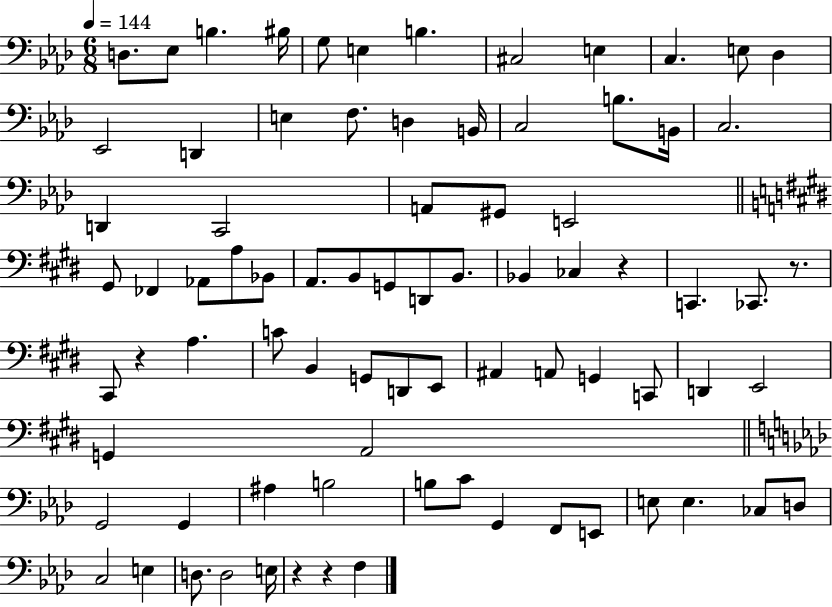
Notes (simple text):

D3/e. Eb3/e B3/q. B#3/s G3/e E3/q B3/q. C#3/h E3/q C3/q. E3/e Db3/q Eb2/h D2/q E3/q F3/e. D3/q B2/s C3/h B3/e. B2/s C3/h. D2/q C2/h A2/e G#2/e E2/h G#2/e Fb2/q Ab2/e A3/e Bb2/e A2/e. B2/e G2/e D2/e B2/e. Bb2/q Cb3/q R/q C2/q. Cb2/e. R/e. C#2/e R/q A3/q. C4/e B2/q G2/e D2/e E2/e A#2/q A2/e G2/q C2/e D2/q E2/h G2/q A2/h G2/h G2/q A#3/q B3/h B3/e C4/e G2/q F2/e E2/e E3/e E3/q. Cb3/e D3/e C3/h E3/q D3/e. D3/h E3/s R/q R/q F3/q